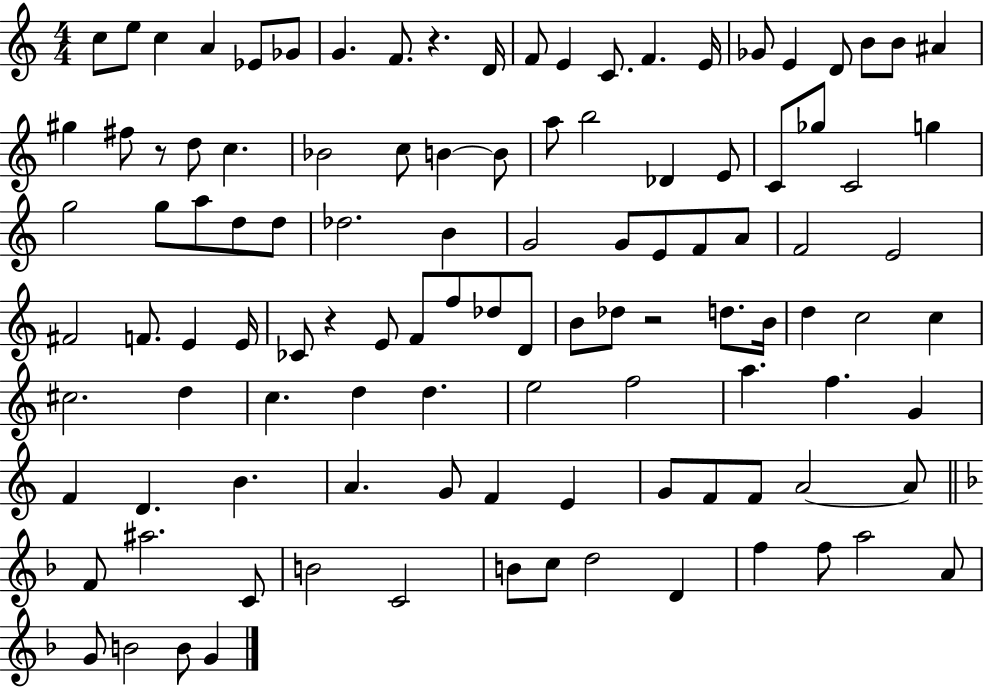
{
  \clef treble
  \numericTimeSignature
  \time 4/4
  \key c \major
  c''8 e''8 c''4 a'4 ees'8 ges'8 | g'4. f'8. r4. d'16 | f'8 e'4 c'8. f'4. e'16 | ges'8 e'4 d'8 b'8 b'8 ais'4 | \break gis''4 fis''8 r8 d''8 c''4. | bes'2 c''8 b'4~ b'8 | a''8 b''2 des'4 e'8 | c'8 ges''8 c'2 g''4 | \break g''2 g''8 a''8 d''8 d''8 | des''2. b'4 | g'2 g'8 e'8 f'8 a'8 | f'2 e'2 | \break fis'2 f'8. e'4 e'16 | ces'8 r4 e'8 f'8 f''8 des''8 d'8 | b'8 des''8 r2 d''8. b'16 | d''4 c''2 c''4 | \break cis''2. d''4 | c''4. d''4 d''4. | e''2 f''2 | a''4. f''4. g'4 | \break f'4 d'4. b'4. | a'4. g'8 f'4 e'4 | g'8 f'8 f'8 a'2~ a'8 | \bar "||" \break \key f \major f'8 ais''2. c'8 | b'2 c'2 | b'8 c''8 d''2 d'4 | f''4 f''8 a''2 a'8 | \break g'8 b'2 b'8 g'4 | \bar "|."
}